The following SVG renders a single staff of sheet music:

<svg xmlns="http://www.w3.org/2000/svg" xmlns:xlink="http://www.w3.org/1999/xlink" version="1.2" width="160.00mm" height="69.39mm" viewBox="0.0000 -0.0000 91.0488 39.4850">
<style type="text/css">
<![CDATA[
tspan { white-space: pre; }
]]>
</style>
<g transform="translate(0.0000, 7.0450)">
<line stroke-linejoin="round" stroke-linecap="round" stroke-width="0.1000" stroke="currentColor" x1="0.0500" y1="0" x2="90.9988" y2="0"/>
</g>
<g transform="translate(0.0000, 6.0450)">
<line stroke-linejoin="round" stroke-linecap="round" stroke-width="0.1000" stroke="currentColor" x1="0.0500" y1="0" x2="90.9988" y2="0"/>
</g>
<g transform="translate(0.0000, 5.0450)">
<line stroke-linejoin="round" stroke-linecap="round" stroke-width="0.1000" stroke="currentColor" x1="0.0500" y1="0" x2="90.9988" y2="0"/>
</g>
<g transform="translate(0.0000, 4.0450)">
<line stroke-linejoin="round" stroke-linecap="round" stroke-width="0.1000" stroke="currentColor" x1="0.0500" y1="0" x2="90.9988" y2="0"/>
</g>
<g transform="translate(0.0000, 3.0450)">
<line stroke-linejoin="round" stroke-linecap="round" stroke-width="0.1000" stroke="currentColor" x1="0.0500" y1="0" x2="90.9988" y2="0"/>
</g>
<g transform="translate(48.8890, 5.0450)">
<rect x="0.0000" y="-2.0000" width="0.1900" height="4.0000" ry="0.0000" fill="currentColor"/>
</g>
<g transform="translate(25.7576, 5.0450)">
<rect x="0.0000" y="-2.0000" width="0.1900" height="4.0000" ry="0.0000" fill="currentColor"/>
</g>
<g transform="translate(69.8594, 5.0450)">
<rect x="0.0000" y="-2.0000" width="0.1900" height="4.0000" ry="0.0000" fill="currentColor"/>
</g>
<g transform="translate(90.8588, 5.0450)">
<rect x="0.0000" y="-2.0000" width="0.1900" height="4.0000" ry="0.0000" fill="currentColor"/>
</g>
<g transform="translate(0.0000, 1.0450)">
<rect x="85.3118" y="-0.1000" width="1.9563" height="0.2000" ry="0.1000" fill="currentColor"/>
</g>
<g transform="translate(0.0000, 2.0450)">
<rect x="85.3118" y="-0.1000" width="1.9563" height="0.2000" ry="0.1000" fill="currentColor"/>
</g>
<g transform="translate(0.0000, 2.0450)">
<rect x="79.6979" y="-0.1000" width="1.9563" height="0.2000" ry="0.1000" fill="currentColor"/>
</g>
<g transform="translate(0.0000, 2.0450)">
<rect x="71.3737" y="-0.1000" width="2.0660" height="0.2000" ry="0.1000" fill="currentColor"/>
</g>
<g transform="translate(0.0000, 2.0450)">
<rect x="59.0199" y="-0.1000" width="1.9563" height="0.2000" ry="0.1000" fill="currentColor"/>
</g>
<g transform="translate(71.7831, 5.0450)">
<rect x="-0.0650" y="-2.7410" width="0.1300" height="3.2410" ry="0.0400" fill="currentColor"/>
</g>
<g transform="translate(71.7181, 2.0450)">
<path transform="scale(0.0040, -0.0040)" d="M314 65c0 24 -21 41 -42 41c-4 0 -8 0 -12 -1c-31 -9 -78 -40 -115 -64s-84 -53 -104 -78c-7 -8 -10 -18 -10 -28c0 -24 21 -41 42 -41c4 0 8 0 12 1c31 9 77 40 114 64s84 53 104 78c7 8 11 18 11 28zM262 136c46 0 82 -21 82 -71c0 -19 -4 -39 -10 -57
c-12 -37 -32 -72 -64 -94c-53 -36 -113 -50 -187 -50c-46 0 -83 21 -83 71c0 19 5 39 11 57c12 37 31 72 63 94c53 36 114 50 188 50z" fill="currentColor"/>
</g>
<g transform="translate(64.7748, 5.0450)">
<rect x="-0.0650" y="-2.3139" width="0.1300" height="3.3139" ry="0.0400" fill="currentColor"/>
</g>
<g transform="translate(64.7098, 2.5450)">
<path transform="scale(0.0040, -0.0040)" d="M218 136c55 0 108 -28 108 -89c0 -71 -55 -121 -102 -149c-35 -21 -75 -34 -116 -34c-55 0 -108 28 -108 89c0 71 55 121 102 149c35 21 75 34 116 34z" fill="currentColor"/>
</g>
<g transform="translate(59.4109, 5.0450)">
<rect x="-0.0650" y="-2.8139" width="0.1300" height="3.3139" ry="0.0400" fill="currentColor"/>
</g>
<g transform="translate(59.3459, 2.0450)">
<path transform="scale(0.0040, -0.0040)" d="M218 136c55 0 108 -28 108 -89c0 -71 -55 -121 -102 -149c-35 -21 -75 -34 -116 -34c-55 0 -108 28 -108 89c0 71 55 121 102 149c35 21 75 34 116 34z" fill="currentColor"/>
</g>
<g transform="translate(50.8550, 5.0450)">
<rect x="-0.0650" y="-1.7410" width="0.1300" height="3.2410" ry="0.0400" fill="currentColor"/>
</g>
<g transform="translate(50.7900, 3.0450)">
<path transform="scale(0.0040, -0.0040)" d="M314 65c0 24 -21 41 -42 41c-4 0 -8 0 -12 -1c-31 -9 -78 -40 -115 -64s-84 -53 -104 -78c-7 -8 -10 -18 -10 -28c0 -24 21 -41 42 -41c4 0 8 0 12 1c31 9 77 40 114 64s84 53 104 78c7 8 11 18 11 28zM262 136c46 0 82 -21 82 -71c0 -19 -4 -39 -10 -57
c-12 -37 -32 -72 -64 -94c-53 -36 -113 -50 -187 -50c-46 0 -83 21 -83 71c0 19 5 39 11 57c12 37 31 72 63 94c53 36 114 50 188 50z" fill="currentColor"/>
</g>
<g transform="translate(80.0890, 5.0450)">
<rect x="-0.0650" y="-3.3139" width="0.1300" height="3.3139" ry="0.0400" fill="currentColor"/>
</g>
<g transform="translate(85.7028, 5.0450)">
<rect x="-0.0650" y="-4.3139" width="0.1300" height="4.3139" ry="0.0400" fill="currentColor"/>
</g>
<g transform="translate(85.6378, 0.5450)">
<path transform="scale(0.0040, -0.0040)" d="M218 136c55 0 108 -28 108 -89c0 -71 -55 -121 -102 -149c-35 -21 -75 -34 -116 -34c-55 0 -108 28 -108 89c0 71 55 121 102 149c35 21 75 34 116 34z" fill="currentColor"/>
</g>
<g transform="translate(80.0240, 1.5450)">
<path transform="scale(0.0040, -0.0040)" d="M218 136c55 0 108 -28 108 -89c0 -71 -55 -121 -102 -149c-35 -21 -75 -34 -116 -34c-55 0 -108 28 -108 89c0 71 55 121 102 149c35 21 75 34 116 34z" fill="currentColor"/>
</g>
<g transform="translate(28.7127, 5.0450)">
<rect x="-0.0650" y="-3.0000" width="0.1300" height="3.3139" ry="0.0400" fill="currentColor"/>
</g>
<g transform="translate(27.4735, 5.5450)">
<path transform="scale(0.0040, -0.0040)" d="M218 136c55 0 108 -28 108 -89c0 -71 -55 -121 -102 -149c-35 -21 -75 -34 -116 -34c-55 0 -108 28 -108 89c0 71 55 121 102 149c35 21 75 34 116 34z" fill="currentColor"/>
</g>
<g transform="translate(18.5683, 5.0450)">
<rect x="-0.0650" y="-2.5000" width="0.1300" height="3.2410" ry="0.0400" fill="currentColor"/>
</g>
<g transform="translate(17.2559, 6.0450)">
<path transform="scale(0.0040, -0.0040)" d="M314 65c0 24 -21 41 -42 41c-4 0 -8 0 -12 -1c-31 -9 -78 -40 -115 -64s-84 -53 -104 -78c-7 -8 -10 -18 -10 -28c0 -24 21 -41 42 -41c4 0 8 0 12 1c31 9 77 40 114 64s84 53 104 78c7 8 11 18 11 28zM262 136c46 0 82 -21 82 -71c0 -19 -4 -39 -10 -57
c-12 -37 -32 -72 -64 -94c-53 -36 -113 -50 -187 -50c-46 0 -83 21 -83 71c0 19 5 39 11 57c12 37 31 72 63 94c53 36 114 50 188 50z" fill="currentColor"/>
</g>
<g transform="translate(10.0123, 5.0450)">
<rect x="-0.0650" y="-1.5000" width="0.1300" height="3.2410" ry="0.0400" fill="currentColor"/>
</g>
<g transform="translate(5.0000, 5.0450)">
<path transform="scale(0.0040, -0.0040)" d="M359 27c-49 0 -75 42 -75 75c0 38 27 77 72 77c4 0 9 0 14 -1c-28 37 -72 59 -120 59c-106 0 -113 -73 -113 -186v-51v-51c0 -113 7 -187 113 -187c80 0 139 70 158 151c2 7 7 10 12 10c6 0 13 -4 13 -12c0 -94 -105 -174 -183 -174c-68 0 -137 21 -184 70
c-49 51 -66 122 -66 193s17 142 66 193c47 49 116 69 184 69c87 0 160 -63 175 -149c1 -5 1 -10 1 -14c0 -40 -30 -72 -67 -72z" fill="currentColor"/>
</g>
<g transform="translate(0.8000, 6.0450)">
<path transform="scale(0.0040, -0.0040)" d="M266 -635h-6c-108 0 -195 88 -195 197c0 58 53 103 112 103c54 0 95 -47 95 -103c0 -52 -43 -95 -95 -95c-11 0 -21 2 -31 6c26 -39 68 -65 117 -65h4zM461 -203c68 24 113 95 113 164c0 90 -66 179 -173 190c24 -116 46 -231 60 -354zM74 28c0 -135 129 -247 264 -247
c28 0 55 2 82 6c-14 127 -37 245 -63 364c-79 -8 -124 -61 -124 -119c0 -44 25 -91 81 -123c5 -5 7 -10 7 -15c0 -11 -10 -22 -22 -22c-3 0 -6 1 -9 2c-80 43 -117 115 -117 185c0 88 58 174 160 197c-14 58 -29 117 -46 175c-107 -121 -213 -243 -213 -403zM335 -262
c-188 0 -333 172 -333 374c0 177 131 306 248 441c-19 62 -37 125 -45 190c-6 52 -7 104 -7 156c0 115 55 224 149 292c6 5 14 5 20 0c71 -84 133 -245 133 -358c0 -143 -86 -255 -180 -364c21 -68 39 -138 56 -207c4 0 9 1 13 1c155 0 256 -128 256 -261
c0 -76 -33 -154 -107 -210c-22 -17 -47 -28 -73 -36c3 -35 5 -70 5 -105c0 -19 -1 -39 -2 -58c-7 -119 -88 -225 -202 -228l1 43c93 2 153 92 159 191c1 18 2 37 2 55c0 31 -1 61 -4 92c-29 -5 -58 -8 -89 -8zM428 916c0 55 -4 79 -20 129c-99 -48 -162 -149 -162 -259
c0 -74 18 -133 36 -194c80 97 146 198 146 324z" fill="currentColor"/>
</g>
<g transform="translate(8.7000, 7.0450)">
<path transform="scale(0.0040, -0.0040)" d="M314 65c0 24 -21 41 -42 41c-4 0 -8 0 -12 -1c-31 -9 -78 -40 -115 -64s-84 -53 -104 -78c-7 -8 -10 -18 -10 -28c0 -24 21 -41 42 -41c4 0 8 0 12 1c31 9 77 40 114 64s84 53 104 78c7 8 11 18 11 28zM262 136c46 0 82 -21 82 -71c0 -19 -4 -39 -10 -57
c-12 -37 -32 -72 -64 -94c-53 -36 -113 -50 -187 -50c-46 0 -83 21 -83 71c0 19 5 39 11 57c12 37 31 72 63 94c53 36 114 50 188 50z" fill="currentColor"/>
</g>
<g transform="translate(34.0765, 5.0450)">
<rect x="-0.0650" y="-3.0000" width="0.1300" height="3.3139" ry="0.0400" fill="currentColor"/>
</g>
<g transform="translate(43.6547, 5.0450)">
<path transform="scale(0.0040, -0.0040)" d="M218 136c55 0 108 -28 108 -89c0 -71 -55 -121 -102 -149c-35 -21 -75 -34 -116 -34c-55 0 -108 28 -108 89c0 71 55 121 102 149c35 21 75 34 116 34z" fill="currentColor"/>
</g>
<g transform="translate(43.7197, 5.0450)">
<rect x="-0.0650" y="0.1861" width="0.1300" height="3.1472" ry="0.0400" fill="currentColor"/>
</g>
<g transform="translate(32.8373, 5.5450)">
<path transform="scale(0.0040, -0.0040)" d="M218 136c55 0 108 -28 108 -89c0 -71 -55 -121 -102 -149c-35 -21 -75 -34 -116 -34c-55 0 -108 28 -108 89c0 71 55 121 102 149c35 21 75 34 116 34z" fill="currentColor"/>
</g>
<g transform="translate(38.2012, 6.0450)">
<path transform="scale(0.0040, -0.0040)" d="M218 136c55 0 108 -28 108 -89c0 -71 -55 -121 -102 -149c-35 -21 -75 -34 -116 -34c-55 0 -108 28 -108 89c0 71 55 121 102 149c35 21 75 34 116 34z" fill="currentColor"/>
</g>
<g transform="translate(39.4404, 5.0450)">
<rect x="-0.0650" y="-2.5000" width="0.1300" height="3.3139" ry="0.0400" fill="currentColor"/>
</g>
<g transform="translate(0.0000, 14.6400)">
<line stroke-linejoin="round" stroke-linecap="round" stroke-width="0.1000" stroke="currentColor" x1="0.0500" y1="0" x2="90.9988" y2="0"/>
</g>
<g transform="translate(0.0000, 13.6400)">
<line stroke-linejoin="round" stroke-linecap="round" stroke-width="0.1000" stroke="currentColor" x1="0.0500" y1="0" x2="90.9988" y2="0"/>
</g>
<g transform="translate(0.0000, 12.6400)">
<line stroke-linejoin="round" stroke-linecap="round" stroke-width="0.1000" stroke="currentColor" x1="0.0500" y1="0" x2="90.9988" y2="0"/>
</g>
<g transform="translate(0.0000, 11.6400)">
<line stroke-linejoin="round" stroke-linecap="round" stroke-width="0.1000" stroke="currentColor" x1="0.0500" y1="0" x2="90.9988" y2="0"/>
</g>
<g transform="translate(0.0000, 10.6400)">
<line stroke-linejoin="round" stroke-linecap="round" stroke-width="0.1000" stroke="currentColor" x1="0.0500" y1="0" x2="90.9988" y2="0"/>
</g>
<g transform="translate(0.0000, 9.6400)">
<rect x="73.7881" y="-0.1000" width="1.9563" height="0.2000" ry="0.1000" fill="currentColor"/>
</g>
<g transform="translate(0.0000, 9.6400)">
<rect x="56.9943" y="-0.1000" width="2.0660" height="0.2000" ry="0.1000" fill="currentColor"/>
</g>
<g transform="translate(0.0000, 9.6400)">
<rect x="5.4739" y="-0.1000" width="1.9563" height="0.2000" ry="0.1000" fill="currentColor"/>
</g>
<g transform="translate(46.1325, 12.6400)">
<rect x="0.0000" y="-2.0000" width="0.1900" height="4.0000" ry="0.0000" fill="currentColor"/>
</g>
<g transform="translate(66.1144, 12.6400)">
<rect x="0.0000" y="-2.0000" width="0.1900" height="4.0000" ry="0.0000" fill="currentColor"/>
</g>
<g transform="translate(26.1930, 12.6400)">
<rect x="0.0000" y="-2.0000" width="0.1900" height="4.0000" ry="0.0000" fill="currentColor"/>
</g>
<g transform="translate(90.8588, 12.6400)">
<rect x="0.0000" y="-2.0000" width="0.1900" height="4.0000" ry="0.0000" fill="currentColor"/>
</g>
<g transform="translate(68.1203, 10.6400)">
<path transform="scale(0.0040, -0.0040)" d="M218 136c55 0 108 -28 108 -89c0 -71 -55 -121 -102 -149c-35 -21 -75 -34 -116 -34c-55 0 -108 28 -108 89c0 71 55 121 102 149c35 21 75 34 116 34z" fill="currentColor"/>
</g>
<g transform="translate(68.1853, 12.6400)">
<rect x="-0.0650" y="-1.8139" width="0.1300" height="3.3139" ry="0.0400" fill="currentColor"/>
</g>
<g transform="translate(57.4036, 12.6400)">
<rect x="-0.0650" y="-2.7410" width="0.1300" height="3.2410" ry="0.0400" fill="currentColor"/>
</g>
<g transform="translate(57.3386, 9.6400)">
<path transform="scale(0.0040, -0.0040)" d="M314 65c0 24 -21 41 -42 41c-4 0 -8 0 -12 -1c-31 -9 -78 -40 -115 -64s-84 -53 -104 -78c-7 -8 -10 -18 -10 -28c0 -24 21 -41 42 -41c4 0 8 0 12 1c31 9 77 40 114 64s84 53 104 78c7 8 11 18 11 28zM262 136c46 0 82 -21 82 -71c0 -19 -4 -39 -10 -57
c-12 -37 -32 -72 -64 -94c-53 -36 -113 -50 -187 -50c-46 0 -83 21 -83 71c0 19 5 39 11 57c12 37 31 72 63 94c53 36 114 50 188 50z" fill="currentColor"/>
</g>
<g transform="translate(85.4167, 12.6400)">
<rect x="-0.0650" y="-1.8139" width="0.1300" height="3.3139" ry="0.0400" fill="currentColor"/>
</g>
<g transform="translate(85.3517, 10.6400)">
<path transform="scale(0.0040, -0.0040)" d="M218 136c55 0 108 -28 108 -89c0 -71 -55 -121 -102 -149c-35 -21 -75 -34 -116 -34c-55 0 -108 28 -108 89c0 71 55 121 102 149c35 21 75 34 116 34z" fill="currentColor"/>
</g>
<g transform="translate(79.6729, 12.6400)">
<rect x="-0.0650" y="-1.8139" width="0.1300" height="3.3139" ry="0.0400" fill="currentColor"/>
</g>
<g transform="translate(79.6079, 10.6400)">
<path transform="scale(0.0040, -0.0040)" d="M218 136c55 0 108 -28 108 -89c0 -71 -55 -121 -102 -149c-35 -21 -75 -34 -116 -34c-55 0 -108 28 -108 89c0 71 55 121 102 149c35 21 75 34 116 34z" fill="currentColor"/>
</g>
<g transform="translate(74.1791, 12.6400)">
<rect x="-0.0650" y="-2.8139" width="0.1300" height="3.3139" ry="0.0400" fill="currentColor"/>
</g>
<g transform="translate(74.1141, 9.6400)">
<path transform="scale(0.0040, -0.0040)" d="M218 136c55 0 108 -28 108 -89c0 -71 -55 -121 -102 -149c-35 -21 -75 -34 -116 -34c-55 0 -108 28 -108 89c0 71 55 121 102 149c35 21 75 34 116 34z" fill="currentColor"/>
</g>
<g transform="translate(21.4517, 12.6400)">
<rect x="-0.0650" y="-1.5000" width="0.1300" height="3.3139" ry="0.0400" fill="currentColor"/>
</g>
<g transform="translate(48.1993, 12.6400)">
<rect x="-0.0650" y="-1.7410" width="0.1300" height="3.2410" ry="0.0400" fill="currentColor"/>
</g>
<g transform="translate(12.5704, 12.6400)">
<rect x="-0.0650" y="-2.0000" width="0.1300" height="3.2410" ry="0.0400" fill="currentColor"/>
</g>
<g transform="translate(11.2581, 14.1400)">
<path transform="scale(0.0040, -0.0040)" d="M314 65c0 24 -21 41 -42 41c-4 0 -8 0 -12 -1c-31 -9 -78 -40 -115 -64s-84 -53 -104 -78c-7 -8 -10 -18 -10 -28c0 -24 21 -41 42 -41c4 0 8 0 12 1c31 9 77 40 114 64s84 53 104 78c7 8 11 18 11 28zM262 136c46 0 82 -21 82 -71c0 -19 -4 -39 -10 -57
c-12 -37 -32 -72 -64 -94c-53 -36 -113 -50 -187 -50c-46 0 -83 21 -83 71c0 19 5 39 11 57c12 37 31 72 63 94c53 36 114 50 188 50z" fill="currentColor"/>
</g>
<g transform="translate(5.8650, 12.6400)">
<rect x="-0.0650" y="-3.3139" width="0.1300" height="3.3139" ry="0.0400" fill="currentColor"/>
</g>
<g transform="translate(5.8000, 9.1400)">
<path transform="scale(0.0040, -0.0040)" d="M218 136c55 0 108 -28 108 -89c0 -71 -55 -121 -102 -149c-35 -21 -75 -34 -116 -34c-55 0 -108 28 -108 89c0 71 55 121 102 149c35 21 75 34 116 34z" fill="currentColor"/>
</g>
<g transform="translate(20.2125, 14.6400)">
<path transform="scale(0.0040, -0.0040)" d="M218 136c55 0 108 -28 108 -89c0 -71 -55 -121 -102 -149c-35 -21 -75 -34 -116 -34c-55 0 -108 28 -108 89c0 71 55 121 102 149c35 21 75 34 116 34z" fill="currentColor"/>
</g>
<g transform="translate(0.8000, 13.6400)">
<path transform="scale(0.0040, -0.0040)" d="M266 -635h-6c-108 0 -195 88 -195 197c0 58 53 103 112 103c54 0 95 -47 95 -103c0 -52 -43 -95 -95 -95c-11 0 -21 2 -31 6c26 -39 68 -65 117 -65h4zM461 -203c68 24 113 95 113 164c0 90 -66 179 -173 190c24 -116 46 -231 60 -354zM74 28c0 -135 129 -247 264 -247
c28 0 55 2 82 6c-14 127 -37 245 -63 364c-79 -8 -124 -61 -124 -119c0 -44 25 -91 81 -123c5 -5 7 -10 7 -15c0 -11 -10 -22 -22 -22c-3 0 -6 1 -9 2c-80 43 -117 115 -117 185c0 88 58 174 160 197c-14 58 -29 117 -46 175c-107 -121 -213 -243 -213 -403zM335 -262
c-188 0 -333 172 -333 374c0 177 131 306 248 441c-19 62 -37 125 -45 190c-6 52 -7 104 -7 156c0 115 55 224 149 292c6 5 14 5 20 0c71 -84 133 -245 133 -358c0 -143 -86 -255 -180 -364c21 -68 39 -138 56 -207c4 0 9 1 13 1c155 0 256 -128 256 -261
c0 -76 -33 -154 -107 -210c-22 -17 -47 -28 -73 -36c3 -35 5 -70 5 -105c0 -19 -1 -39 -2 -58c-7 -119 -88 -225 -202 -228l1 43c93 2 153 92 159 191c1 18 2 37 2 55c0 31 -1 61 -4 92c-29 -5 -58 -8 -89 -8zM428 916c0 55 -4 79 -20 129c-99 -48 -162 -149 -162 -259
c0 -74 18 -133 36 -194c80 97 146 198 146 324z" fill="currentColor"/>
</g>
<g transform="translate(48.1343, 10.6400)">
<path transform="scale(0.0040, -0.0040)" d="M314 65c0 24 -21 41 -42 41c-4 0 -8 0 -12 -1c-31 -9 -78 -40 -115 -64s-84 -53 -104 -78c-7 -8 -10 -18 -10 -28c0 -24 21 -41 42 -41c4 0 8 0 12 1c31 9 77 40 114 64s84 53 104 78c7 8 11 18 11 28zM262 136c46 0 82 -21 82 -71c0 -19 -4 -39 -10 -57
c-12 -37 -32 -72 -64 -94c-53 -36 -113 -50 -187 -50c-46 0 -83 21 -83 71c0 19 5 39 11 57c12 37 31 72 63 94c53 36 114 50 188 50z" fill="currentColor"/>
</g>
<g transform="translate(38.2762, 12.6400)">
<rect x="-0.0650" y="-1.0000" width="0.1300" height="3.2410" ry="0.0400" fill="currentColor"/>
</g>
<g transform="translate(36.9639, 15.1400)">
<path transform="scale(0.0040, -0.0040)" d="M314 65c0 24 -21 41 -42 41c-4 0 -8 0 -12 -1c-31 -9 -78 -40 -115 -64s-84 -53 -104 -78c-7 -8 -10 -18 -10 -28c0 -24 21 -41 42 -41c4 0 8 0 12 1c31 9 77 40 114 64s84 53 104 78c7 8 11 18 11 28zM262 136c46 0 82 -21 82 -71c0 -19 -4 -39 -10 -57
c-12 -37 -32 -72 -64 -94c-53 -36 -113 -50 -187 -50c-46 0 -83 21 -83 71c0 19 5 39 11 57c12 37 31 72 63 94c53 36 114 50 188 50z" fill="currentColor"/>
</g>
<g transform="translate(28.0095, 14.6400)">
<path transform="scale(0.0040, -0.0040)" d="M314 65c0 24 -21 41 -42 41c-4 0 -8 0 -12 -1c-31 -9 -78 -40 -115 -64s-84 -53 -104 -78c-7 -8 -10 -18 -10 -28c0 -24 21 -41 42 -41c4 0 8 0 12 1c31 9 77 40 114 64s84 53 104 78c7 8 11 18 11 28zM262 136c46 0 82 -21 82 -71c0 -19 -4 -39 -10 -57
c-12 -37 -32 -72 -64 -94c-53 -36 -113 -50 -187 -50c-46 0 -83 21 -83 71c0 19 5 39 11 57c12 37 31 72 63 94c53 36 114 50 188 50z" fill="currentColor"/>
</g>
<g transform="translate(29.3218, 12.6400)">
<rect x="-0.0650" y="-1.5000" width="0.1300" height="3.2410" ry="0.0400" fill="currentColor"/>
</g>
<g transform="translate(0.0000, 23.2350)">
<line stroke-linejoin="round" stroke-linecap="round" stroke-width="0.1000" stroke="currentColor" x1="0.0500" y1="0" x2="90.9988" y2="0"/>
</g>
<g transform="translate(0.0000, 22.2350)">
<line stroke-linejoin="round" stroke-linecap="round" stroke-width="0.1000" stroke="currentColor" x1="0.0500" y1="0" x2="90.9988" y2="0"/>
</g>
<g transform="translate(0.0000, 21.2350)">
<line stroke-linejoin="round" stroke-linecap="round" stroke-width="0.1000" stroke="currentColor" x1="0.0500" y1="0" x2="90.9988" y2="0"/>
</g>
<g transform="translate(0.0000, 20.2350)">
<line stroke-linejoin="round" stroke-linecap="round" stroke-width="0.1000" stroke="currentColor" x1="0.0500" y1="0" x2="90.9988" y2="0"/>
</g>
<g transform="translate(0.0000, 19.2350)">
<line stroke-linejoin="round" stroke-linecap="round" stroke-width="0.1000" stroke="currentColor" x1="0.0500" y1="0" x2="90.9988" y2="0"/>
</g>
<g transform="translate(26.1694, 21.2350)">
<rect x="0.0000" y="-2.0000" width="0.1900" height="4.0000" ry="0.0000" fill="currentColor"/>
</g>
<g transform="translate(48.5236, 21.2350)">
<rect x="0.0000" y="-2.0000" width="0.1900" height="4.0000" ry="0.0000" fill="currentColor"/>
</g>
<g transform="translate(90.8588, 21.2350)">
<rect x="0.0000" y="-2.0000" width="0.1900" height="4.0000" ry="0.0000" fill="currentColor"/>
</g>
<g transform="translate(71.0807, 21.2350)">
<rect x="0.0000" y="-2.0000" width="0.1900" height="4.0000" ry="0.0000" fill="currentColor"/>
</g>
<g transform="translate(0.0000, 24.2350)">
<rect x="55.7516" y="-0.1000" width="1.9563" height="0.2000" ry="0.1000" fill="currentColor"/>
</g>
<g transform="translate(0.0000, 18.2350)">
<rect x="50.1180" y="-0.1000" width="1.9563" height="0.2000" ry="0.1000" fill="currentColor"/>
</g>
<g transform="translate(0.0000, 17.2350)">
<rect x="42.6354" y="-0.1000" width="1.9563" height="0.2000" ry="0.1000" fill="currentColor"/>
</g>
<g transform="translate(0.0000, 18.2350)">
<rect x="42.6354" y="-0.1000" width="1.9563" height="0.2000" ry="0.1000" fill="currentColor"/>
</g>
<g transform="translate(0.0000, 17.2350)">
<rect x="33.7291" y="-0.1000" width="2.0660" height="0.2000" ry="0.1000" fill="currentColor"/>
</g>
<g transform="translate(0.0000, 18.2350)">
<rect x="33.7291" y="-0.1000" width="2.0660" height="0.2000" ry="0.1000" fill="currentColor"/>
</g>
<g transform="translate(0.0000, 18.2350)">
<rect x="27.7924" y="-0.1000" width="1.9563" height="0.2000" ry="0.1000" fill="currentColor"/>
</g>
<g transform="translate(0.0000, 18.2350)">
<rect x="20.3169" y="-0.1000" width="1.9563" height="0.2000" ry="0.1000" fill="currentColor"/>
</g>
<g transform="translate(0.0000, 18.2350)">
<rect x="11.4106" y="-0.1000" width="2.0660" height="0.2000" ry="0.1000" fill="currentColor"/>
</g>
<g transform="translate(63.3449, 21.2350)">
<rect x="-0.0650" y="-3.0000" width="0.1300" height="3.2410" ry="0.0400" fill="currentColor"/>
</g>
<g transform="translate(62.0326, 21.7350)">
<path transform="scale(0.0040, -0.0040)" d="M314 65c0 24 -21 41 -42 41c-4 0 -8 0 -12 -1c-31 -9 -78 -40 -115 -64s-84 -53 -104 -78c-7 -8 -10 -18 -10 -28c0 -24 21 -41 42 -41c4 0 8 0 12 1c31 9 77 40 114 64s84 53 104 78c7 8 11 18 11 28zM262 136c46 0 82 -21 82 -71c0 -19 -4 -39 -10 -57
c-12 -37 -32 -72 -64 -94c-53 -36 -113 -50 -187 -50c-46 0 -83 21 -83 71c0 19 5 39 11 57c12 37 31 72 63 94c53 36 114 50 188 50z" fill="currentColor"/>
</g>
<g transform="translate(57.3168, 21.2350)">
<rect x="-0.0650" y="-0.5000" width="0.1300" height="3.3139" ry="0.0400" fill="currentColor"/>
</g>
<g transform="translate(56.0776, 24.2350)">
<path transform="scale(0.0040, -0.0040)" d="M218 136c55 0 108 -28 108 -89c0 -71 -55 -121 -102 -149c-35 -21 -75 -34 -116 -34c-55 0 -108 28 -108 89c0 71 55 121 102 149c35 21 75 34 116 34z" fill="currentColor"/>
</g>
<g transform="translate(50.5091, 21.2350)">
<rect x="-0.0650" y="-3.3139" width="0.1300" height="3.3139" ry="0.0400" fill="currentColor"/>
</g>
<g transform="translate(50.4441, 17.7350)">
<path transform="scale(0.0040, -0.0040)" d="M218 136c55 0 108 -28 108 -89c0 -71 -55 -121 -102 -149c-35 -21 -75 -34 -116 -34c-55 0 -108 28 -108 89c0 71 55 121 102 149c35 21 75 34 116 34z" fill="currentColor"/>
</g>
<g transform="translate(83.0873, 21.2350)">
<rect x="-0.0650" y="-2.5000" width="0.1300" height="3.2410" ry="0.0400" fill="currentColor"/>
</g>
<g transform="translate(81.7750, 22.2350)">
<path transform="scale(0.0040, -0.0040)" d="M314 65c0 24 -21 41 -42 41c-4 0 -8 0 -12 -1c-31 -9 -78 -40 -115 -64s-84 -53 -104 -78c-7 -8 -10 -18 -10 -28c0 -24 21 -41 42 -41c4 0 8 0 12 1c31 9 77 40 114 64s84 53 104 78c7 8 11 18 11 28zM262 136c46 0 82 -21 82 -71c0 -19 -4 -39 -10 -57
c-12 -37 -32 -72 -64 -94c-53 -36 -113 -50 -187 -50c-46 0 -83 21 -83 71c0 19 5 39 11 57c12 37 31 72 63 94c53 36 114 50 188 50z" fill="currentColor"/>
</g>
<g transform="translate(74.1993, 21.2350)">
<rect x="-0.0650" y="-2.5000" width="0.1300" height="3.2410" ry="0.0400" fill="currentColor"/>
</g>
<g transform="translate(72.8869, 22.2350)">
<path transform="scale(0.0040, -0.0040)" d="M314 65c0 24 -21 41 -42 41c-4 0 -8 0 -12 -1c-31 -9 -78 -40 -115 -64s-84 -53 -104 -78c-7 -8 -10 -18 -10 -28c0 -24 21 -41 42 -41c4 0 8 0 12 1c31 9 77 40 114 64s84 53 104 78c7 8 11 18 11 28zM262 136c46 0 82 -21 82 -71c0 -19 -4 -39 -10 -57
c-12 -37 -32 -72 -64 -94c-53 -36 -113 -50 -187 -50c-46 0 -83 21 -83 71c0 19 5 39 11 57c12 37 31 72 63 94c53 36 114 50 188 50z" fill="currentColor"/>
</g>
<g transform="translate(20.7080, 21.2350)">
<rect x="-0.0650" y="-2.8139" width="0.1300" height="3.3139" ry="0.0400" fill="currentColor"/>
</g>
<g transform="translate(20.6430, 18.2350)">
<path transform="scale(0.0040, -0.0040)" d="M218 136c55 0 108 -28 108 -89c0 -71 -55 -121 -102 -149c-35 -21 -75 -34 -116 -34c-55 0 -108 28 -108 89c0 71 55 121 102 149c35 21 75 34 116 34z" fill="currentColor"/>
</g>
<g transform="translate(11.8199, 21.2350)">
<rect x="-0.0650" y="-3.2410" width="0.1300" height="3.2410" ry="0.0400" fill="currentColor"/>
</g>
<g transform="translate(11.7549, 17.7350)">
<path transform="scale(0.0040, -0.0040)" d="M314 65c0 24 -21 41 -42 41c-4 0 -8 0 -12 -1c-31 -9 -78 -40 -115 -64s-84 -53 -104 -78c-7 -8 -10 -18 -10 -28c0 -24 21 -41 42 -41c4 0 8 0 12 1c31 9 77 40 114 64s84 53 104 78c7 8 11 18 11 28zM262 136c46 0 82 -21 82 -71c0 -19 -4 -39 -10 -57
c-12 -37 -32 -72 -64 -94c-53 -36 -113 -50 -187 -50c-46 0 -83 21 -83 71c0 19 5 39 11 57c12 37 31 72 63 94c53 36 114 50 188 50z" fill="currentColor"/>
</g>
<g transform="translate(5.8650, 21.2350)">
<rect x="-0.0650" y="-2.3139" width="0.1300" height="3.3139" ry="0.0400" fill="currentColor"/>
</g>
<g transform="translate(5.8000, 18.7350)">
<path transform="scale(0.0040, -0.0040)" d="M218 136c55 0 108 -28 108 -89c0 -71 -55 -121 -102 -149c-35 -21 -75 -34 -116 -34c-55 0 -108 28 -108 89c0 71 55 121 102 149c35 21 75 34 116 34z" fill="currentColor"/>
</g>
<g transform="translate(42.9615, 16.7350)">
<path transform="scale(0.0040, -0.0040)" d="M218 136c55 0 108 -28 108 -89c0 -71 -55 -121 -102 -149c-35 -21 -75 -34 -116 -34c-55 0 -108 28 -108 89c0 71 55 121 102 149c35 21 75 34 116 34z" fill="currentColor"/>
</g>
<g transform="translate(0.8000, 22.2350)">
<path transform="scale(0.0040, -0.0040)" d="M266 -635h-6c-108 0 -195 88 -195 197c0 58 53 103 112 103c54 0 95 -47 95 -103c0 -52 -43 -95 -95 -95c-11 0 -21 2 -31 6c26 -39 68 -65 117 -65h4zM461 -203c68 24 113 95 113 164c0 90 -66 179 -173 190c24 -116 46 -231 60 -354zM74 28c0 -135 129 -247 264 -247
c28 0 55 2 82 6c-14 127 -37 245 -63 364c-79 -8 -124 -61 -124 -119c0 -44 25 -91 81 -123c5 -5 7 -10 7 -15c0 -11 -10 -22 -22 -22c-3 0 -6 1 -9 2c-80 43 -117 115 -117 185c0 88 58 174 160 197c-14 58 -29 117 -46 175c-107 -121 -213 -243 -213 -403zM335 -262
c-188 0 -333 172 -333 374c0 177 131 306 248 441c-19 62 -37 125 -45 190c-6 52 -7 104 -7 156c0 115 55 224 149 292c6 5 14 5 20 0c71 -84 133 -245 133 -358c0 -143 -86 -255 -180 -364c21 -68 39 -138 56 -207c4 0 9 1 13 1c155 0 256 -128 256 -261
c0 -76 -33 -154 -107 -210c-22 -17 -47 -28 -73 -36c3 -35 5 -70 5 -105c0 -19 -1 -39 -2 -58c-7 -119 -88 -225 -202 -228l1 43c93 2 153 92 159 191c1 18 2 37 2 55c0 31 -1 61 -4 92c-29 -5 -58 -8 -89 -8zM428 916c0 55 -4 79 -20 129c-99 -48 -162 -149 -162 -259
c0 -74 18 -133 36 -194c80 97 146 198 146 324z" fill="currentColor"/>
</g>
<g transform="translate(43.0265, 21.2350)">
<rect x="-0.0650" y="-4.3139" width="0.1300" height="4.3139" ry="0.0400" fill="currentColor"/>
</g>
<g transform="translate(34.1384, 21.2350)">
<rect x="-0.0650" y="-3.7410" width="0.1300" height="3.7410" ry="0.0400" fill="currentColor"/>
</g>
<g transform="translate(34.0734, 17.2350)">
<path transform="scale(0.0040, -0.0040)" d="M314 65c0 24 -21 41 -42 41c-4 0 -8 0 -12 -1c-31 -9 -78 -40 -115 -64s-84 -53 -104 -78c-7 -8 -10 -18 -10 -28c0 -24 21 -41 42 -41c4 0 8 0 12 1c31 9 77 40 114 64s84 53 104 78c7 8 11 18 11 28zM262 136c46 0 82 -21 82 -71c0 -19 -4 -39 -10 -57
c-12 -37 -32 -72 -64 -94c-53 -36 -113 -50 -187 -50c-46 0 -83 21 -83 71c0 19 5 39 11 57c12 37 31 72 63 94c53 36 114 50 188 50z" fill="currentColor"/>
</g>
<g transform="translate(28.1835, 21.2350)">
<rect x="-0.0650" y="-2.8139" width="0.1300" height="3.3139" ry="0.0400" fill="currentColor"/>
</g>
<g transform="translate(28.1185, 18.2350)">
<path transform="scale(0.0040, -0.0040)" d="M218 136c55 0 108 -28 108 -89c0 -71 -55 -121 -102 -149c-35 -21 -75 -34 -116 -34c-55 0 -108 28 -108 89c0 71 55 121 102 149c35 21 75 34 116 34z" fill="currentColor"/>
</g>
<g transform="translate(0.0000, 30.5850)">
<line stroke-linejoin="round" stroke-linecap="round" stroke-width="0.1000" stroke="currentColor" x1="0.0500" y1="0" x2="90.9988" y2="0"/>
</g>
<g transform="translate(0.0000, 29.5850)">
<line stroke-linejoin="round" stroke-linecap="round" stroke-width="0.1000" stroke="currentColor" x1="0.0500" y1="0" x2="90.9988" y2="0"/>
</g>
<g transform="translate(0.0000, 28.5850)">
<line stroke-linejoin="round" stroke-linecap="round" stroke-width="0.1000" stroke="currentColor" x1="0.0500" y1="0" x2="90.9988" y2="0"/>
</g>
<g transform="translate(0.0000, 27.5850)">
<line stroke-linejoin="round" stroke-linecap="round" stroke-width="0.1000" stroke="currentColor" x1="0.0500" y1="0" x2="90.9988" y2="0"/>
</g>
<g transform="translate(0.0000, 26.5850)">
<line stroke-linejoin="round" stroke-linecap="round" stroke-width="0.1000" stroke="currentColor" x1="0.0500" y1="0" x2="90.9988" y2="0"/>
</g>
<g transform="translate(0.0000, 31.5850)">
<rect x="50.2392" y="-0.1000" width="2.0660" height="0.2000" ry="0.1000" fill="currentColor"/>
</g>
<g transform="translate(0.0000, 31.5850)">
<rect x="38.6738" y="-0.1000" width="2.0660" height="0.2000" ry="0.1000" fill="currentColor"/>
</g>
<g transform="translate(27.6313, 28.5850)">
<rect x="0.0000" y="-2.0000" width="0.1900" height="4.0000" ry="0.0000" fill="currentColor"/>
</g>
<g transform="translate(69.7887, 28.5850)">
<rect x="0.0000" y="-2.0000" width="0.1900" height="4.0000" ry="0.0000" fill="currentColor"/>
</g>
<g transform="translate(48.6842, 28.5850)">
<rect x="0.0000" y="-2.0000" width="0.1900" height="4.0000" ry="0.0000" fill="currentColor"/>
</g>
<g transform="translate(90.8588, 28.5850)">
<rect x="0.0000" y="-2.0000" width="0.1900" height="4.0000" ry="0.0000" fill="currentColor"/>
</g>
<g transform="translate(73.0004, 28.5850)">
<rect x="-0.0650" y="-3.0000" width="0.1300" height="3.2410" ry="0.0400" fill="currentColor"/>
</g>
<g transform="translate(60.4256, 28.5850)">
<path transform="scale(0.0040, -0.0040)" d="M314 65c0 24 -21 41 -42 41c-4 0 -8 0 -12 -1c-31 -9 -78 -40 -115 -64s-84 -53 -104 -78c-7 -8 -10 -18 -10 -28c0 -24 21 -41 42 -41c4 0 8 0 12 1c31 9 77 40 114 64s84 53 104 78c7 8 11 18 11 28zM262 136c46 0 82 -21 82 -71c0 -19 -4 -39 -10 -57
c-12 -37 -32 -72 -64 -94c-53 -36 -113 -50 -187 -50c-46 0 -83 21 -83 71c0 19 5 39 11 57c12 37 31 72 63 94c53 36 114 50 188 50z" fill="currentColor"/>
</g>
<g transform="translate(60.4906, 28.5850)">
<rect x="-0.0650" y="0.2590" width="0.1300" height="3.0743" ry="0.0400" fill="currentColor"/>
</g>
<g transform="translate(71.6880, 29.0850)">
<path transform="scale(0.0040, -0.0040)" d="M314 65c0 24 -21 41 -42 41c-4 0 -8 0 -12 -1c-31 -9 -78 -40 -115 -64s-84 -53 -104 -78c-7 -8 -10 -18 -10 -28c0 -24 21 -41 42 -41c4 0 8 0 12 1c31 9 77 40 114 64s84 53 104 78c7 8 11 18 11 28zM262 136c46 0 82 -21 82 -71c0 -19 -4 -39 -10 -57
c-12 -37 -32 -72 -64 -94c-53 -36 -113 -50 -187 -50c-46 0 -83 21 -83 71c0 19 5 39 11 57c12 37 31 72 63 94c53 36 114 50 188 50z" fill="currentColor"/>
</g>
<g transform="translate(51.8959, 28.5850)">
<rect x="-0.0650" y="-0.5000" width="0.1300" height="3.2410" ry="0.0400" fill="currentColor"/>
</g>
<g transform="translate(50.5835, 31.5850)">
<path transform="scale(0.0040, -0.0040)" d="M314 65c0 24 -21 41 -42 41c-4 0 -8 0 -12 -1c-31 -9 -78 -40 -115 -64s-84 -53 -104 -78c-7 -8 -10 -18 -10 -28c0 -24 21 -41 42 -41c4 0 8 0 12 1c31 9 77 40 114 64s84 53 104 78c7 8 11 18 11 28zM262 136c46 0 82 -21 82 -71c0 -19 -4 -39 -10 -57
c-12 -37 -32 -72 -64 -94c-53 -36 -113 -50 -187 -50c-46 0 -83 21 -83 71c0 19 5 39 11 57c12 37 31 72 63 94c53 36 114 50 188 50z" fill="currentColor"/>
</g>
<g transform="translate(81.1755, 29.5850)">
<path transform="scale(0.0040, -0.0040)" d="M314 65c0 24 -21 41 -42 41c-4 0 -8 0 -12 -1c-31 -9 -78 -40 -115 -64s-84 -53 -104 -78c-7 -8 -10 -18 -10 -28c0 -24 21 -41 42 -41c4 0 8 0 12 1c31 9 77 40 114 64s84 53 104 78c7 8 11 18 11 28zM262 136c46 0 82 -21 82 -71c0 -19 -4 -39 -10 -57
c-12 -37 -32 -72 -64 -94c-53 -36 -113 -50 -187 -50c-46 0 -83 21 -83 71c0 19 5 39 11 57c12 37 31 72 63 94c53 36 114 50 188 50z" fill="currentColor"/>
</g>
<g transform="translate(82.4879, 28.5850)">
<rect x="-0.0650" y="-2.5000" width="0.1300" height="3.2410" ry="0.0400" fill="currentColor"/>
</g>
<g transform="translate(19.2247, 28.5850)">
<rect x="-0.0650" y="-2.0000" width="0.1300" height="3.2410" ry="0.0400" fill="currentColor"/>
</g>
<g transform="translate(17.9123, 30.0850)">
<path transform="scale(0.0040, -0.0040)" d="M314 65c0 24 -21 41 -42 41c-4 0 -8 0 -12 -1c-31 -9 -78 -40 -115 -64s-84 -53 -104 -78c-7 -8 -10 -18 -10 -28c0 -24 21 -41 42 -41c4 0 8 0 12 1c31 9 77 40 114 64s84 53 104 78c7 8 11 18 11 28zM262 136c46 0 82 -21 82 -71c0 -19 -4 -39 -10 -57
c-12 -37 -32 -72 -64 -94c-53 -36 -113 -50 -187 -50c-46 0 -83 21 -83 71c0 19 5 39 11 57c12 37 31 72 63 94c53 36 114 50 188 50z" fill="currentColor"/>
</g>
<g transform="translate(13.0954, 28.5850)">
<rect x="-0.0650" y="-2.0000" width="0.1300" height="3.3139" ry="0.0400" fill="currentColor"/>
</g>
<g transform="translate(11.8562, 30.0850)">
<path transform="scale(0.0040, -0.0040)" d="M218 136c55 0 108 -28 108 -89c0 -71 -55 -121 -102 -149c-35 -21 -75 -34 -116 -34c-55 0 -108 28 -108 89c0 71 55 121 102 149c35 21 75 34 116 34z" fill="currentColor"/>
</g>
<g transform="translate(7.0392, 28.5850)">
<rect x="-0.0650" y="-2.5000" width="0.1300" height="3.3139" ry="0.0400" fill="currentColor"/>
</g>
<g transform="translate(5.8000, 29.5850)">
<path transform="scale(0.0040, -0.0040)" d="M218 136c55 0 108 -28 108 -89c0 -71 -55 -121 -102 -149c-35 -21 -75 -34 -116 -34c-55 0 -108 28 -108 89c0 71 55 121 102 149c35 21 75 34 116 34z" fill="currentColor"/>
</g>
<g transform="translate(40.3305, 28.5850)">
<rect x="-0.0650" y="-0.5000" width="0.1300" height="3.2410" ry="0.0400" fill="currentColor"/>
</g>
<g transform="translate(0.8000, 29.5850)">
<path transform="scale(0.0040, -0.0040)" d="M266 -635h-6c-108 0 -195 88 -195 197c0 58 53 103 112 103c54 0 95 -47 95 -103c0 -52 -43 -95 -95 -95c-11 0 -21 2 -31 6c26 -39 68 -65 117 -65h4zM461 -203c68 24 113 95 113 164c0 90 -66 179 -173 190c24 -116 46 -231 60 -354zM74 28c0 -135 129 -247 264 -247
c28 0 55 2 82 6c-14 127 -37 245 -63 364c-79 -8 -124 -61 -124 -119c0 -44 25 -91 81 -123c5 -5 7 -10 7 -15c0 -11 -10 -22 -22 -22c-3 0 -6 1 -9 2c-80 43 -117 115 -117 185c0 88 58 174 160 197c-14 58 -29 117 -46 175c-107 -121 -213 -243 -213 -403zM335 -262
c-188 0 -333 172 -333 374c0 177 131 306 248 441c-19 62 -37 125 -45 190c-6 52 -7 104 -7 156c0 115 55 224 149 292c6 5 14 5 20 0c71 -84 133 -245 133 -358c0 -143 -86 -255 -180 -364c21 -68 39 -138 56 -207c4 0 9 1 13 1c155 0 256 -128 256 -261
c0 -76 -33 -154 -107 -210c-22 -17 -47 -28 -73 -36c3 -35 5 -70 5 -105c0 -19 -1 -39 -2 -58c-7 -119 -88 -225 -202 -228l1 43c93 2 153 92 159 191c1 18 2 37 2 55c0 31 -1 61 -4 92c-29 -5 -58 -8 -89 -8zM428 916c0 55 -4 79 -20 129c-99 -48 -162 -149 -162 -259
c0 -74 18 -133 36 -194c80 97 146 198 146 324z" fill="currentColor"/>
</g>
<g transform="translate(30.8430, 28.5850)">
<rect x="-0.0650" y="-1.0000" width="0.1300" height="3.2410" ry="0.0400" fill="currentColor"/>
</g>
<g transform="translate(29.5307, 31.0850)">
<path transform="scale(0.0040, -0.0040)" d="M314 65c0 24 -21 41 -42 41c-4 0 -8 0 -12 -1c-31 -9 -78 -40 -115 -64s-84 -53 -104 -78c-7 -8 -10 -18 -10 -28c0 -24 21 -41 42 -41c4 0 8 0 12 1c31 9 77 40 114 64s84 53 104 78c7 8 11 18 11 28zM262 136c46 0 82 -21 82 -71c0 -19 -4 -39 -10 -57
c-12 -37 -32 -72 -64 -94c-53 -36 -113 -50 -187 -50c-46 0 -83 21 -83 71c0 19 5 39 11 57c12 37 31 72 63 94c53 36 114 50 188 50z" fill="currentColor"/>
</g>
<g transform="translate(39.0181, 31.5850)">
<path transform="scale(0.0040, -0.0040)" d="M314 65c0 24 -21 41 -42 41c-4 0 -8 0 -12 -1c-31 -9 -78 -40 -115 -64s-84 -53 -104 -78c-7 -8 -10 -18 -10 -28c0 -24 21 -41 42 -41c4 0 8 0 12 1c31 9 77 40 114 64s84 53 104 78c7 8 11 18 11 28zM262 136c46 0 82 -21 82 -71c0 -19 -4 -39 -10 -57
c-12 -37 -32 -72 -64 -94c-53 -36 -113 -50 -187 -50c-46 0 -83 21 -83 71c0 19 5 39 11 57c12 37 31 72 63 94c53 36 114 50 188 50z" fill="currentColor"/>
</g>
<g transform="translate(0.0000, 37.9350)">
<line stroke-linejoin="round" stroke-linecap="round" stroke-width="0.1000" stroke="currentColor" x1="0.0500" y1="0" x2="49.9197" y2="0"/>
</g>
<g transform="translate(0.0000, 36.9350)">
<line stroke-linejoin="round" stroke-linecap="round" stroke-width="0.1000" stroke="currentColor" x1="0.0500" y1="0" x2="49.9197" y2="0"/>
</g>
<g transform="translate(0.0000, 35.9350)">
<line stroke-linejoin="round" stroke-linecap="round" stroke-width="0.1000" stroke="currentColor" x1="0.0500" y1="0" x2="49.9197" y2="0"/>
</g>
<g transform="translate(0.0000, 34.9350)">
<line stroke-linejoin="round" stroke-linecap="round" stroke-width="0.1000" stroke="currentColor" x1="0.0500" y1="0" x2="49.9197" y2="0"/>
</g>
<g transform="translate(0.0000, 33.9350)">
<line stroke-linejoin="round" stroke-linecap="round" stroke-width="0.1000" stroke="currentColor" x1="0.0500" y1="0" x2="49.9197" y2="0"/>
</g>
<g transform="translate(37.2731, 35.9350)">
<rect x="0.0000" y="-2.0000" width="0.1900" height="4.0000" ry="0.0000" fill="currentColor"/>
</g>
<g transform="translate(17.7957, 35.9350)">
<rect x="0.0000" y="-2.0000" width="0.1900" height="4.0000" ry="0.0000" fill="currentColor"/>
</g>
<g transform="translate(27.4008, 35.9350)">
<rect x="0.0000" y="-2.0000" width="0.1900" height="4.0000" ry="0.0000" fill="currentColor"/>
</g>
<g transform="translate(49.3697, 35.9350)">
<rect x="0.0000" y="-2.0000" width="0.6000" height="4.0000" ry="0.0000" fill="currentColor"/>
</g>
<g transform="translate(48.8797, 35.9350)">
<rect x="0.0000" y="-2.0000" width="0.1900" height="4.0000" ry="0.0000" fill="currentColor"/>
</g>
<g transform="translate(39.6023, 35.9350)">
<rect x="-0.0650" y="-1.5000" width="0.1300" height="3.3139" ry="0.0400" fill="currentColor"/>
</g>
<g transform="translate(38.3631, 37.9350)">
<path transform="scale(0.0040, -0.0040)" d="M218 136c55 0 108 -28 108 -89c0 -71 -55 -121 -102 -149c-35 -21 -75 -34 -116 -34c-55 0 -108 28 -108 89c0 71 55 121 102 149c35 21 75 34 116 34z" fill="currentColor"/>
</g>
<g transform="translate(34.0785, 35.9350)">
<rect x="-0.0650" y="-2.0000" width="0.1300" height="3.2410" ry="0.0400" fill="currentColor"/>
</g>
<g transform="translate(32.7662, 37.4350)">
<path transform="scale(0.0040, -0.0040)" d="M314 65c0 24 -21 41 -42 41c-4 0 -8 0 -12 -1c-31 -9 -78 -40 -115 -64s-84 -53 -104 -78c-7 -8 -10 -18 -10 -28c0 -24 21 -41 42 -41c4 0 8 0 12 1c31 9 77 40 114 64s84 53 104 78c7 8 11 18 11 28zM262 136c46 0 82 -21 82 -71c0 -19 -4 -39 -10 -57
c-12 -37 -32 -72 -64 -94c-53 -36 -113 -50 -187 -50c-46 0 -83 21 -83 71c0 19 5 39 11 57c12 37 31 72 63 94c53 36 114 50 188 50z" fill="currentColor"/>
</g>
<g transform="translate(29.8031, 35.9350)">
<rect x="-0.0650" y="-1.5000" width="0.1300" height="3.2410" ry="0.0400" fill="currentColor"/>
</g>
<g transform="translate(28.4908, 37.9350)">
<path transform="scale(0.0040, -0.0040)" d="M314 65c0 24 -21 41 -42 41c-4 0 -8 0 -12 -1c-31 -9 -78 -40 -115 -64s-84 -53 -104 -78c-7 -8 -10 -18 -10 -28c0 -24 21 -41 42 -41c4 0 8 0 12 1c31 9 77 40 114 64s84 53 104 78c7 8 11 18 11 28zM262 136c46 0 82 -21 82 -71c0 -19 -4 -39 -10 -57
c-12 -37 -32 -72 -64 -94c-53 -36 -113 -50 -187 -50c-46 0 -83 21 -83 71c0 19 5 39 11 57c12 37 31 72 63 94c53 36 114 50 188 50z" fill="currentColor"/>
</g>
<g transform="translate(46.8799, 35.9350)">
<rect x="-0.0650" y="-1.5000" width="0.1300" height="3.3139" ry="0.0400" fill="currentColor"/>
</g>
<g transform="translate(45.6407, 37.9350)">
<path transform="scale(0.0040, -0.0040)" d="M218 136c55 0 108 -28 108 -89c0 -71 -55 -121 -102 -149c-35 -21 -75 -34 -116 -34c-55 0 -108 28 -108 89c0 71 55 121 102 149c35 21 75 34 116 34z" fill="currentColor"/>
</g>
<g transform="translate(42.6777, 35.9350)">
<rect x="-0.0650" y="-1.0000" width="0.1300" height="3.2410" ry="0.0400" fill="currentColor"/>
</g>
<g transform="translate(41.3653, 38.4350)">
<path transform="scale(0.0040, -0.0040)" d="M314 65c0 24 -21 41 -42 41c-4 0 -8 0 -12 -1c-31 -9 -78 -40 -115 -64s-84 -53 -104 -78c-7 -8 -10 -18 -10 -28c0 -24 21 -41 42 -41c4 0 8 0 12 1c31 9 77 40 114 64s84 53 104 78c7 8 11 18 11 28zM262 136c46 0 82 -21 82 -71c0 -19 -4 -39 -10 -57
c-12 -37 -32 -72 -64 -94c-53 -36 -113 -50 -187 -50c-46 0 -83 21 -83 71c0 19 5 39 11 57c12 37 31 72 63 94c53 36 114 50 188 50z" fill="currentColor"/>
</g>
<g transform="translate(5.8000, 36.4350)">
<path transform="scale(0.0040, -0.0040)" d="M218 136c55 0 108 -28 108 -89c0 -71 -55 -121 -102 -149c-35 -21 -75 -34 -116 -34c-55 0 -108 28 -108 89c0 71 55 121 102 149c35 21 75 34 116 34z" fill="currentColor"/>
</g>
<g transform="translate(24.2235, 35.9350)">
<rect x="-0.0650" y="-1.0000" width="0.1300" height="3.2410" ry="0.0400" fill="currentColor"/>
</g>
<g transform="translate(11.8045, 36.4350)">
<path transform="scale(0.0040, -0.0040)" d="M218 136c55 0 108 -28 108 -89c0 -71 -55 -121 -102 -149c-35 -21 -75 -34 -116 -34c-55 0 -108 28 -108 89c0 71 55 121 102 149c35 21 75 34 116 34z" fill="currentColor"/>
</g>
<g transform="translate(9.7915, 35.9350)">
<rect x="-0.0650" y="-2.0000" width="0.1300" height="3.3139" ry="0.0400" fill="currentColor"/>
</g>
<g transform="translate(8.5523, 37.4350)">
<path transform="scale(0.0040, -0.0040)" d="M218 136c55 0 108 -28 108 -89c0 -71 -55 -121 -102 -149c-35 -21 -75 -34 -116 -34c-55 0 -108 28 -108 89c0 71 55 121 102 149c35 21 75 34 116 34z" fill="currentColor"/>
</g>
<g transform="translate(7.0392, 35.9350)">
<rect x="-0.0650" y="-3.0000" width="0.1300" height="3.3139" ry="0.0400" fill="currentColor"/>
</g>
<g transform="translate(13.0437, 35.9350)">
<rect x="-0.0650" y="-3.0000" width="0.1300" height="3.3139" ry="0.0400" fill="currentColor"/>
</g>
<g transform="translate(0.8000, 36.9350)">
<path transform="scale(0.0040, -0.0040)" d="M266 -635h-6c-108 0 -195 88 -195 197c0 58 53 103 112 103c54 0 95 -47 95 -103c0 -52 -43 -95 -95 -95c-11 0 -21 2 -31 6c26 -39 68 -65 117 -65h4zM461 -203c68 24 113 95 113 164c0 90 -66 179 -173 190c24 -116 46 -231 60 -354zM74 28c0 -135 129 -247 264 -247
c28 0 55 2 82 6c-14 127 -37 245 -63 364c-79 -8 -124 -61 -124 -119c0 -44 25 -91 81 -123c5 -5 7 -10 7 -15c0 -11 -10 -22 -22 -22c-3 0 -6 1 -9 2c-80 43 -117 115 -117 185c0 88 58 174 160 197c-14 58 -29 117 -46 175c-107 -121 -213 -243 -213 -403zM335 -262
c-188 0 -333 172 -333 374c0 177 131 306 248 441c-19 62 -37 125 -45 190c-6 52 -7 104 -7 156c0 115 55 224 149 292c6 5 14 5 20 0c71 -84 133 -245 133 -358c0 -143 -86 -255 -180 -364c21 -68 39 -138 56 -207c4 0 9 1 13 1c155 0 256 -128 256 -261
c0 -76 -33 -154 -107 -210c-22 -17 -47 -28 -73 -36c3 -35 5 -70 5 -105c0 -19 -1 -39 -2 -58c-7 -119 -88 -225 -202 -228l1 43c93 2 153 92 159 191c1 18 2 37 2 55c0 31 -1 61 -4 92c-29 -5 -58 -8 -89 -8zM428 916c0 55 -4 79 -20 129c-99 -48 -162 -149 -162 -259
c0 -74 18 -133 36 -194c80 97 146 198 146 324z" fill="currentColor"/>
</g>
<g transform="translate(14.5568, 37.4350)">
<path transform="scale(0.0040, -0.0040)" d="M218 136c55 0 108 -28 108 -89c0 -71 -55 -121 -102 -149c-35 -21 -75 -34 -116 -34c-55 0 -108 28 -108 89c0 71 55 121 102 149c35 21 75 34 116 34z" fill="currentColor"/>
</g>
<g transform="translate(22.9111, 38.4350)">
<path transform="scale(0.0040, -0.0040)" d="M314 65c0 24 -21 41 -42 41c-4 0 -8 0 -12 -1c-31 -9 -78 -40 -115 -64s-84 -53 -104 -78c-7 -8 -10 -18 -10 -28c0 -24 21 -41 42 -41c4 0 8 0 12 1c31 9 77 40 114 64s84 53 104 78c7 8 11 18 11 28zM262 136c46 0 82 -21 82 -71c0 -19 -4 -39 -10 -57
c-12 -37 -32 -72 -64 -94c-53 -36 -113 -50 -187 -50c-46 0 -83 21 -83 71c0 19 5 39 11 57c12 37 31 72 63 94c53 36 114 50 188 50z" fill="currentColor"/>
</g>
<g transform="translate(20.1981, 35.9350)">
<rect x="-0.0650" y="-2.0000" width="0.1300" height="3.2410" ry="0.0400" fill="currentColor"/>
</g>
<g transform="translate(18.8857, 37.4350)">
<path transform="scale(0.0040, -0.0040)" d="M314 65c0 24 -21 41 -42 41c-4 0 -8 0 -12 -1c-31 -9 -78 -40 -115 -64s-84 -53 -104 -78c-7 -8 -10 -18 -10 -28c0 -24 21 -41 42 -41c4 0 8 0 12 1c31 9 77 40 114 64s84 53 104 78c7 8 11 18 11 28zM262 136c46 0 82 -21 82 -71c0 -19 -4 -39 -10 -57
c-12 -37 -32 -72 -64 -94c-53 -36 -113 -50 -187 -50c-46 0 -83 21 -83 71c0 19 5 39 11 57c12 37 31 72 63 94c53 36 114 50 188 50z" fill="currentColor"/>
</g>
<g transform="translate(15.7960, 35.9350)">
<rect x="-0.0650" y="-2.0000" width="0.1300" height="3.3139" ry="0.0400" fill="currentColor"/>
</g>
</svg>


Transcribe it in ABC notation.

X:1
T:
M:C
L:1/8
K:C
E4 G4 | A2 A2 G2 B2 | f4 a2 g2 | a4 b2 d'2 |
b2 F4 E2 | E4 D4 | f4 a4 | f2 a2 f2 f2 |
g2 b4 a2 | a2 c'4 d'2 | b2 C2 A4 | G4 G4 |
G2 F2 F4 | D4 C4 | C4 B4 | A4 G4 |
A2 F2 A2 F2 | F4 D4 | E4 F4 | E2 D4 E2 |]